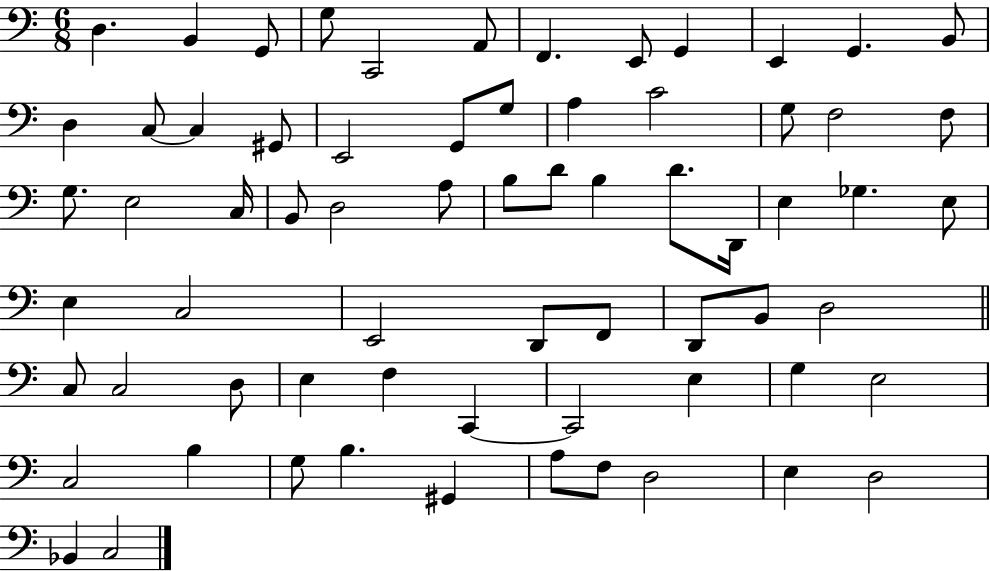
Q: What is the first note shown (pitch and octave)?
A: D3